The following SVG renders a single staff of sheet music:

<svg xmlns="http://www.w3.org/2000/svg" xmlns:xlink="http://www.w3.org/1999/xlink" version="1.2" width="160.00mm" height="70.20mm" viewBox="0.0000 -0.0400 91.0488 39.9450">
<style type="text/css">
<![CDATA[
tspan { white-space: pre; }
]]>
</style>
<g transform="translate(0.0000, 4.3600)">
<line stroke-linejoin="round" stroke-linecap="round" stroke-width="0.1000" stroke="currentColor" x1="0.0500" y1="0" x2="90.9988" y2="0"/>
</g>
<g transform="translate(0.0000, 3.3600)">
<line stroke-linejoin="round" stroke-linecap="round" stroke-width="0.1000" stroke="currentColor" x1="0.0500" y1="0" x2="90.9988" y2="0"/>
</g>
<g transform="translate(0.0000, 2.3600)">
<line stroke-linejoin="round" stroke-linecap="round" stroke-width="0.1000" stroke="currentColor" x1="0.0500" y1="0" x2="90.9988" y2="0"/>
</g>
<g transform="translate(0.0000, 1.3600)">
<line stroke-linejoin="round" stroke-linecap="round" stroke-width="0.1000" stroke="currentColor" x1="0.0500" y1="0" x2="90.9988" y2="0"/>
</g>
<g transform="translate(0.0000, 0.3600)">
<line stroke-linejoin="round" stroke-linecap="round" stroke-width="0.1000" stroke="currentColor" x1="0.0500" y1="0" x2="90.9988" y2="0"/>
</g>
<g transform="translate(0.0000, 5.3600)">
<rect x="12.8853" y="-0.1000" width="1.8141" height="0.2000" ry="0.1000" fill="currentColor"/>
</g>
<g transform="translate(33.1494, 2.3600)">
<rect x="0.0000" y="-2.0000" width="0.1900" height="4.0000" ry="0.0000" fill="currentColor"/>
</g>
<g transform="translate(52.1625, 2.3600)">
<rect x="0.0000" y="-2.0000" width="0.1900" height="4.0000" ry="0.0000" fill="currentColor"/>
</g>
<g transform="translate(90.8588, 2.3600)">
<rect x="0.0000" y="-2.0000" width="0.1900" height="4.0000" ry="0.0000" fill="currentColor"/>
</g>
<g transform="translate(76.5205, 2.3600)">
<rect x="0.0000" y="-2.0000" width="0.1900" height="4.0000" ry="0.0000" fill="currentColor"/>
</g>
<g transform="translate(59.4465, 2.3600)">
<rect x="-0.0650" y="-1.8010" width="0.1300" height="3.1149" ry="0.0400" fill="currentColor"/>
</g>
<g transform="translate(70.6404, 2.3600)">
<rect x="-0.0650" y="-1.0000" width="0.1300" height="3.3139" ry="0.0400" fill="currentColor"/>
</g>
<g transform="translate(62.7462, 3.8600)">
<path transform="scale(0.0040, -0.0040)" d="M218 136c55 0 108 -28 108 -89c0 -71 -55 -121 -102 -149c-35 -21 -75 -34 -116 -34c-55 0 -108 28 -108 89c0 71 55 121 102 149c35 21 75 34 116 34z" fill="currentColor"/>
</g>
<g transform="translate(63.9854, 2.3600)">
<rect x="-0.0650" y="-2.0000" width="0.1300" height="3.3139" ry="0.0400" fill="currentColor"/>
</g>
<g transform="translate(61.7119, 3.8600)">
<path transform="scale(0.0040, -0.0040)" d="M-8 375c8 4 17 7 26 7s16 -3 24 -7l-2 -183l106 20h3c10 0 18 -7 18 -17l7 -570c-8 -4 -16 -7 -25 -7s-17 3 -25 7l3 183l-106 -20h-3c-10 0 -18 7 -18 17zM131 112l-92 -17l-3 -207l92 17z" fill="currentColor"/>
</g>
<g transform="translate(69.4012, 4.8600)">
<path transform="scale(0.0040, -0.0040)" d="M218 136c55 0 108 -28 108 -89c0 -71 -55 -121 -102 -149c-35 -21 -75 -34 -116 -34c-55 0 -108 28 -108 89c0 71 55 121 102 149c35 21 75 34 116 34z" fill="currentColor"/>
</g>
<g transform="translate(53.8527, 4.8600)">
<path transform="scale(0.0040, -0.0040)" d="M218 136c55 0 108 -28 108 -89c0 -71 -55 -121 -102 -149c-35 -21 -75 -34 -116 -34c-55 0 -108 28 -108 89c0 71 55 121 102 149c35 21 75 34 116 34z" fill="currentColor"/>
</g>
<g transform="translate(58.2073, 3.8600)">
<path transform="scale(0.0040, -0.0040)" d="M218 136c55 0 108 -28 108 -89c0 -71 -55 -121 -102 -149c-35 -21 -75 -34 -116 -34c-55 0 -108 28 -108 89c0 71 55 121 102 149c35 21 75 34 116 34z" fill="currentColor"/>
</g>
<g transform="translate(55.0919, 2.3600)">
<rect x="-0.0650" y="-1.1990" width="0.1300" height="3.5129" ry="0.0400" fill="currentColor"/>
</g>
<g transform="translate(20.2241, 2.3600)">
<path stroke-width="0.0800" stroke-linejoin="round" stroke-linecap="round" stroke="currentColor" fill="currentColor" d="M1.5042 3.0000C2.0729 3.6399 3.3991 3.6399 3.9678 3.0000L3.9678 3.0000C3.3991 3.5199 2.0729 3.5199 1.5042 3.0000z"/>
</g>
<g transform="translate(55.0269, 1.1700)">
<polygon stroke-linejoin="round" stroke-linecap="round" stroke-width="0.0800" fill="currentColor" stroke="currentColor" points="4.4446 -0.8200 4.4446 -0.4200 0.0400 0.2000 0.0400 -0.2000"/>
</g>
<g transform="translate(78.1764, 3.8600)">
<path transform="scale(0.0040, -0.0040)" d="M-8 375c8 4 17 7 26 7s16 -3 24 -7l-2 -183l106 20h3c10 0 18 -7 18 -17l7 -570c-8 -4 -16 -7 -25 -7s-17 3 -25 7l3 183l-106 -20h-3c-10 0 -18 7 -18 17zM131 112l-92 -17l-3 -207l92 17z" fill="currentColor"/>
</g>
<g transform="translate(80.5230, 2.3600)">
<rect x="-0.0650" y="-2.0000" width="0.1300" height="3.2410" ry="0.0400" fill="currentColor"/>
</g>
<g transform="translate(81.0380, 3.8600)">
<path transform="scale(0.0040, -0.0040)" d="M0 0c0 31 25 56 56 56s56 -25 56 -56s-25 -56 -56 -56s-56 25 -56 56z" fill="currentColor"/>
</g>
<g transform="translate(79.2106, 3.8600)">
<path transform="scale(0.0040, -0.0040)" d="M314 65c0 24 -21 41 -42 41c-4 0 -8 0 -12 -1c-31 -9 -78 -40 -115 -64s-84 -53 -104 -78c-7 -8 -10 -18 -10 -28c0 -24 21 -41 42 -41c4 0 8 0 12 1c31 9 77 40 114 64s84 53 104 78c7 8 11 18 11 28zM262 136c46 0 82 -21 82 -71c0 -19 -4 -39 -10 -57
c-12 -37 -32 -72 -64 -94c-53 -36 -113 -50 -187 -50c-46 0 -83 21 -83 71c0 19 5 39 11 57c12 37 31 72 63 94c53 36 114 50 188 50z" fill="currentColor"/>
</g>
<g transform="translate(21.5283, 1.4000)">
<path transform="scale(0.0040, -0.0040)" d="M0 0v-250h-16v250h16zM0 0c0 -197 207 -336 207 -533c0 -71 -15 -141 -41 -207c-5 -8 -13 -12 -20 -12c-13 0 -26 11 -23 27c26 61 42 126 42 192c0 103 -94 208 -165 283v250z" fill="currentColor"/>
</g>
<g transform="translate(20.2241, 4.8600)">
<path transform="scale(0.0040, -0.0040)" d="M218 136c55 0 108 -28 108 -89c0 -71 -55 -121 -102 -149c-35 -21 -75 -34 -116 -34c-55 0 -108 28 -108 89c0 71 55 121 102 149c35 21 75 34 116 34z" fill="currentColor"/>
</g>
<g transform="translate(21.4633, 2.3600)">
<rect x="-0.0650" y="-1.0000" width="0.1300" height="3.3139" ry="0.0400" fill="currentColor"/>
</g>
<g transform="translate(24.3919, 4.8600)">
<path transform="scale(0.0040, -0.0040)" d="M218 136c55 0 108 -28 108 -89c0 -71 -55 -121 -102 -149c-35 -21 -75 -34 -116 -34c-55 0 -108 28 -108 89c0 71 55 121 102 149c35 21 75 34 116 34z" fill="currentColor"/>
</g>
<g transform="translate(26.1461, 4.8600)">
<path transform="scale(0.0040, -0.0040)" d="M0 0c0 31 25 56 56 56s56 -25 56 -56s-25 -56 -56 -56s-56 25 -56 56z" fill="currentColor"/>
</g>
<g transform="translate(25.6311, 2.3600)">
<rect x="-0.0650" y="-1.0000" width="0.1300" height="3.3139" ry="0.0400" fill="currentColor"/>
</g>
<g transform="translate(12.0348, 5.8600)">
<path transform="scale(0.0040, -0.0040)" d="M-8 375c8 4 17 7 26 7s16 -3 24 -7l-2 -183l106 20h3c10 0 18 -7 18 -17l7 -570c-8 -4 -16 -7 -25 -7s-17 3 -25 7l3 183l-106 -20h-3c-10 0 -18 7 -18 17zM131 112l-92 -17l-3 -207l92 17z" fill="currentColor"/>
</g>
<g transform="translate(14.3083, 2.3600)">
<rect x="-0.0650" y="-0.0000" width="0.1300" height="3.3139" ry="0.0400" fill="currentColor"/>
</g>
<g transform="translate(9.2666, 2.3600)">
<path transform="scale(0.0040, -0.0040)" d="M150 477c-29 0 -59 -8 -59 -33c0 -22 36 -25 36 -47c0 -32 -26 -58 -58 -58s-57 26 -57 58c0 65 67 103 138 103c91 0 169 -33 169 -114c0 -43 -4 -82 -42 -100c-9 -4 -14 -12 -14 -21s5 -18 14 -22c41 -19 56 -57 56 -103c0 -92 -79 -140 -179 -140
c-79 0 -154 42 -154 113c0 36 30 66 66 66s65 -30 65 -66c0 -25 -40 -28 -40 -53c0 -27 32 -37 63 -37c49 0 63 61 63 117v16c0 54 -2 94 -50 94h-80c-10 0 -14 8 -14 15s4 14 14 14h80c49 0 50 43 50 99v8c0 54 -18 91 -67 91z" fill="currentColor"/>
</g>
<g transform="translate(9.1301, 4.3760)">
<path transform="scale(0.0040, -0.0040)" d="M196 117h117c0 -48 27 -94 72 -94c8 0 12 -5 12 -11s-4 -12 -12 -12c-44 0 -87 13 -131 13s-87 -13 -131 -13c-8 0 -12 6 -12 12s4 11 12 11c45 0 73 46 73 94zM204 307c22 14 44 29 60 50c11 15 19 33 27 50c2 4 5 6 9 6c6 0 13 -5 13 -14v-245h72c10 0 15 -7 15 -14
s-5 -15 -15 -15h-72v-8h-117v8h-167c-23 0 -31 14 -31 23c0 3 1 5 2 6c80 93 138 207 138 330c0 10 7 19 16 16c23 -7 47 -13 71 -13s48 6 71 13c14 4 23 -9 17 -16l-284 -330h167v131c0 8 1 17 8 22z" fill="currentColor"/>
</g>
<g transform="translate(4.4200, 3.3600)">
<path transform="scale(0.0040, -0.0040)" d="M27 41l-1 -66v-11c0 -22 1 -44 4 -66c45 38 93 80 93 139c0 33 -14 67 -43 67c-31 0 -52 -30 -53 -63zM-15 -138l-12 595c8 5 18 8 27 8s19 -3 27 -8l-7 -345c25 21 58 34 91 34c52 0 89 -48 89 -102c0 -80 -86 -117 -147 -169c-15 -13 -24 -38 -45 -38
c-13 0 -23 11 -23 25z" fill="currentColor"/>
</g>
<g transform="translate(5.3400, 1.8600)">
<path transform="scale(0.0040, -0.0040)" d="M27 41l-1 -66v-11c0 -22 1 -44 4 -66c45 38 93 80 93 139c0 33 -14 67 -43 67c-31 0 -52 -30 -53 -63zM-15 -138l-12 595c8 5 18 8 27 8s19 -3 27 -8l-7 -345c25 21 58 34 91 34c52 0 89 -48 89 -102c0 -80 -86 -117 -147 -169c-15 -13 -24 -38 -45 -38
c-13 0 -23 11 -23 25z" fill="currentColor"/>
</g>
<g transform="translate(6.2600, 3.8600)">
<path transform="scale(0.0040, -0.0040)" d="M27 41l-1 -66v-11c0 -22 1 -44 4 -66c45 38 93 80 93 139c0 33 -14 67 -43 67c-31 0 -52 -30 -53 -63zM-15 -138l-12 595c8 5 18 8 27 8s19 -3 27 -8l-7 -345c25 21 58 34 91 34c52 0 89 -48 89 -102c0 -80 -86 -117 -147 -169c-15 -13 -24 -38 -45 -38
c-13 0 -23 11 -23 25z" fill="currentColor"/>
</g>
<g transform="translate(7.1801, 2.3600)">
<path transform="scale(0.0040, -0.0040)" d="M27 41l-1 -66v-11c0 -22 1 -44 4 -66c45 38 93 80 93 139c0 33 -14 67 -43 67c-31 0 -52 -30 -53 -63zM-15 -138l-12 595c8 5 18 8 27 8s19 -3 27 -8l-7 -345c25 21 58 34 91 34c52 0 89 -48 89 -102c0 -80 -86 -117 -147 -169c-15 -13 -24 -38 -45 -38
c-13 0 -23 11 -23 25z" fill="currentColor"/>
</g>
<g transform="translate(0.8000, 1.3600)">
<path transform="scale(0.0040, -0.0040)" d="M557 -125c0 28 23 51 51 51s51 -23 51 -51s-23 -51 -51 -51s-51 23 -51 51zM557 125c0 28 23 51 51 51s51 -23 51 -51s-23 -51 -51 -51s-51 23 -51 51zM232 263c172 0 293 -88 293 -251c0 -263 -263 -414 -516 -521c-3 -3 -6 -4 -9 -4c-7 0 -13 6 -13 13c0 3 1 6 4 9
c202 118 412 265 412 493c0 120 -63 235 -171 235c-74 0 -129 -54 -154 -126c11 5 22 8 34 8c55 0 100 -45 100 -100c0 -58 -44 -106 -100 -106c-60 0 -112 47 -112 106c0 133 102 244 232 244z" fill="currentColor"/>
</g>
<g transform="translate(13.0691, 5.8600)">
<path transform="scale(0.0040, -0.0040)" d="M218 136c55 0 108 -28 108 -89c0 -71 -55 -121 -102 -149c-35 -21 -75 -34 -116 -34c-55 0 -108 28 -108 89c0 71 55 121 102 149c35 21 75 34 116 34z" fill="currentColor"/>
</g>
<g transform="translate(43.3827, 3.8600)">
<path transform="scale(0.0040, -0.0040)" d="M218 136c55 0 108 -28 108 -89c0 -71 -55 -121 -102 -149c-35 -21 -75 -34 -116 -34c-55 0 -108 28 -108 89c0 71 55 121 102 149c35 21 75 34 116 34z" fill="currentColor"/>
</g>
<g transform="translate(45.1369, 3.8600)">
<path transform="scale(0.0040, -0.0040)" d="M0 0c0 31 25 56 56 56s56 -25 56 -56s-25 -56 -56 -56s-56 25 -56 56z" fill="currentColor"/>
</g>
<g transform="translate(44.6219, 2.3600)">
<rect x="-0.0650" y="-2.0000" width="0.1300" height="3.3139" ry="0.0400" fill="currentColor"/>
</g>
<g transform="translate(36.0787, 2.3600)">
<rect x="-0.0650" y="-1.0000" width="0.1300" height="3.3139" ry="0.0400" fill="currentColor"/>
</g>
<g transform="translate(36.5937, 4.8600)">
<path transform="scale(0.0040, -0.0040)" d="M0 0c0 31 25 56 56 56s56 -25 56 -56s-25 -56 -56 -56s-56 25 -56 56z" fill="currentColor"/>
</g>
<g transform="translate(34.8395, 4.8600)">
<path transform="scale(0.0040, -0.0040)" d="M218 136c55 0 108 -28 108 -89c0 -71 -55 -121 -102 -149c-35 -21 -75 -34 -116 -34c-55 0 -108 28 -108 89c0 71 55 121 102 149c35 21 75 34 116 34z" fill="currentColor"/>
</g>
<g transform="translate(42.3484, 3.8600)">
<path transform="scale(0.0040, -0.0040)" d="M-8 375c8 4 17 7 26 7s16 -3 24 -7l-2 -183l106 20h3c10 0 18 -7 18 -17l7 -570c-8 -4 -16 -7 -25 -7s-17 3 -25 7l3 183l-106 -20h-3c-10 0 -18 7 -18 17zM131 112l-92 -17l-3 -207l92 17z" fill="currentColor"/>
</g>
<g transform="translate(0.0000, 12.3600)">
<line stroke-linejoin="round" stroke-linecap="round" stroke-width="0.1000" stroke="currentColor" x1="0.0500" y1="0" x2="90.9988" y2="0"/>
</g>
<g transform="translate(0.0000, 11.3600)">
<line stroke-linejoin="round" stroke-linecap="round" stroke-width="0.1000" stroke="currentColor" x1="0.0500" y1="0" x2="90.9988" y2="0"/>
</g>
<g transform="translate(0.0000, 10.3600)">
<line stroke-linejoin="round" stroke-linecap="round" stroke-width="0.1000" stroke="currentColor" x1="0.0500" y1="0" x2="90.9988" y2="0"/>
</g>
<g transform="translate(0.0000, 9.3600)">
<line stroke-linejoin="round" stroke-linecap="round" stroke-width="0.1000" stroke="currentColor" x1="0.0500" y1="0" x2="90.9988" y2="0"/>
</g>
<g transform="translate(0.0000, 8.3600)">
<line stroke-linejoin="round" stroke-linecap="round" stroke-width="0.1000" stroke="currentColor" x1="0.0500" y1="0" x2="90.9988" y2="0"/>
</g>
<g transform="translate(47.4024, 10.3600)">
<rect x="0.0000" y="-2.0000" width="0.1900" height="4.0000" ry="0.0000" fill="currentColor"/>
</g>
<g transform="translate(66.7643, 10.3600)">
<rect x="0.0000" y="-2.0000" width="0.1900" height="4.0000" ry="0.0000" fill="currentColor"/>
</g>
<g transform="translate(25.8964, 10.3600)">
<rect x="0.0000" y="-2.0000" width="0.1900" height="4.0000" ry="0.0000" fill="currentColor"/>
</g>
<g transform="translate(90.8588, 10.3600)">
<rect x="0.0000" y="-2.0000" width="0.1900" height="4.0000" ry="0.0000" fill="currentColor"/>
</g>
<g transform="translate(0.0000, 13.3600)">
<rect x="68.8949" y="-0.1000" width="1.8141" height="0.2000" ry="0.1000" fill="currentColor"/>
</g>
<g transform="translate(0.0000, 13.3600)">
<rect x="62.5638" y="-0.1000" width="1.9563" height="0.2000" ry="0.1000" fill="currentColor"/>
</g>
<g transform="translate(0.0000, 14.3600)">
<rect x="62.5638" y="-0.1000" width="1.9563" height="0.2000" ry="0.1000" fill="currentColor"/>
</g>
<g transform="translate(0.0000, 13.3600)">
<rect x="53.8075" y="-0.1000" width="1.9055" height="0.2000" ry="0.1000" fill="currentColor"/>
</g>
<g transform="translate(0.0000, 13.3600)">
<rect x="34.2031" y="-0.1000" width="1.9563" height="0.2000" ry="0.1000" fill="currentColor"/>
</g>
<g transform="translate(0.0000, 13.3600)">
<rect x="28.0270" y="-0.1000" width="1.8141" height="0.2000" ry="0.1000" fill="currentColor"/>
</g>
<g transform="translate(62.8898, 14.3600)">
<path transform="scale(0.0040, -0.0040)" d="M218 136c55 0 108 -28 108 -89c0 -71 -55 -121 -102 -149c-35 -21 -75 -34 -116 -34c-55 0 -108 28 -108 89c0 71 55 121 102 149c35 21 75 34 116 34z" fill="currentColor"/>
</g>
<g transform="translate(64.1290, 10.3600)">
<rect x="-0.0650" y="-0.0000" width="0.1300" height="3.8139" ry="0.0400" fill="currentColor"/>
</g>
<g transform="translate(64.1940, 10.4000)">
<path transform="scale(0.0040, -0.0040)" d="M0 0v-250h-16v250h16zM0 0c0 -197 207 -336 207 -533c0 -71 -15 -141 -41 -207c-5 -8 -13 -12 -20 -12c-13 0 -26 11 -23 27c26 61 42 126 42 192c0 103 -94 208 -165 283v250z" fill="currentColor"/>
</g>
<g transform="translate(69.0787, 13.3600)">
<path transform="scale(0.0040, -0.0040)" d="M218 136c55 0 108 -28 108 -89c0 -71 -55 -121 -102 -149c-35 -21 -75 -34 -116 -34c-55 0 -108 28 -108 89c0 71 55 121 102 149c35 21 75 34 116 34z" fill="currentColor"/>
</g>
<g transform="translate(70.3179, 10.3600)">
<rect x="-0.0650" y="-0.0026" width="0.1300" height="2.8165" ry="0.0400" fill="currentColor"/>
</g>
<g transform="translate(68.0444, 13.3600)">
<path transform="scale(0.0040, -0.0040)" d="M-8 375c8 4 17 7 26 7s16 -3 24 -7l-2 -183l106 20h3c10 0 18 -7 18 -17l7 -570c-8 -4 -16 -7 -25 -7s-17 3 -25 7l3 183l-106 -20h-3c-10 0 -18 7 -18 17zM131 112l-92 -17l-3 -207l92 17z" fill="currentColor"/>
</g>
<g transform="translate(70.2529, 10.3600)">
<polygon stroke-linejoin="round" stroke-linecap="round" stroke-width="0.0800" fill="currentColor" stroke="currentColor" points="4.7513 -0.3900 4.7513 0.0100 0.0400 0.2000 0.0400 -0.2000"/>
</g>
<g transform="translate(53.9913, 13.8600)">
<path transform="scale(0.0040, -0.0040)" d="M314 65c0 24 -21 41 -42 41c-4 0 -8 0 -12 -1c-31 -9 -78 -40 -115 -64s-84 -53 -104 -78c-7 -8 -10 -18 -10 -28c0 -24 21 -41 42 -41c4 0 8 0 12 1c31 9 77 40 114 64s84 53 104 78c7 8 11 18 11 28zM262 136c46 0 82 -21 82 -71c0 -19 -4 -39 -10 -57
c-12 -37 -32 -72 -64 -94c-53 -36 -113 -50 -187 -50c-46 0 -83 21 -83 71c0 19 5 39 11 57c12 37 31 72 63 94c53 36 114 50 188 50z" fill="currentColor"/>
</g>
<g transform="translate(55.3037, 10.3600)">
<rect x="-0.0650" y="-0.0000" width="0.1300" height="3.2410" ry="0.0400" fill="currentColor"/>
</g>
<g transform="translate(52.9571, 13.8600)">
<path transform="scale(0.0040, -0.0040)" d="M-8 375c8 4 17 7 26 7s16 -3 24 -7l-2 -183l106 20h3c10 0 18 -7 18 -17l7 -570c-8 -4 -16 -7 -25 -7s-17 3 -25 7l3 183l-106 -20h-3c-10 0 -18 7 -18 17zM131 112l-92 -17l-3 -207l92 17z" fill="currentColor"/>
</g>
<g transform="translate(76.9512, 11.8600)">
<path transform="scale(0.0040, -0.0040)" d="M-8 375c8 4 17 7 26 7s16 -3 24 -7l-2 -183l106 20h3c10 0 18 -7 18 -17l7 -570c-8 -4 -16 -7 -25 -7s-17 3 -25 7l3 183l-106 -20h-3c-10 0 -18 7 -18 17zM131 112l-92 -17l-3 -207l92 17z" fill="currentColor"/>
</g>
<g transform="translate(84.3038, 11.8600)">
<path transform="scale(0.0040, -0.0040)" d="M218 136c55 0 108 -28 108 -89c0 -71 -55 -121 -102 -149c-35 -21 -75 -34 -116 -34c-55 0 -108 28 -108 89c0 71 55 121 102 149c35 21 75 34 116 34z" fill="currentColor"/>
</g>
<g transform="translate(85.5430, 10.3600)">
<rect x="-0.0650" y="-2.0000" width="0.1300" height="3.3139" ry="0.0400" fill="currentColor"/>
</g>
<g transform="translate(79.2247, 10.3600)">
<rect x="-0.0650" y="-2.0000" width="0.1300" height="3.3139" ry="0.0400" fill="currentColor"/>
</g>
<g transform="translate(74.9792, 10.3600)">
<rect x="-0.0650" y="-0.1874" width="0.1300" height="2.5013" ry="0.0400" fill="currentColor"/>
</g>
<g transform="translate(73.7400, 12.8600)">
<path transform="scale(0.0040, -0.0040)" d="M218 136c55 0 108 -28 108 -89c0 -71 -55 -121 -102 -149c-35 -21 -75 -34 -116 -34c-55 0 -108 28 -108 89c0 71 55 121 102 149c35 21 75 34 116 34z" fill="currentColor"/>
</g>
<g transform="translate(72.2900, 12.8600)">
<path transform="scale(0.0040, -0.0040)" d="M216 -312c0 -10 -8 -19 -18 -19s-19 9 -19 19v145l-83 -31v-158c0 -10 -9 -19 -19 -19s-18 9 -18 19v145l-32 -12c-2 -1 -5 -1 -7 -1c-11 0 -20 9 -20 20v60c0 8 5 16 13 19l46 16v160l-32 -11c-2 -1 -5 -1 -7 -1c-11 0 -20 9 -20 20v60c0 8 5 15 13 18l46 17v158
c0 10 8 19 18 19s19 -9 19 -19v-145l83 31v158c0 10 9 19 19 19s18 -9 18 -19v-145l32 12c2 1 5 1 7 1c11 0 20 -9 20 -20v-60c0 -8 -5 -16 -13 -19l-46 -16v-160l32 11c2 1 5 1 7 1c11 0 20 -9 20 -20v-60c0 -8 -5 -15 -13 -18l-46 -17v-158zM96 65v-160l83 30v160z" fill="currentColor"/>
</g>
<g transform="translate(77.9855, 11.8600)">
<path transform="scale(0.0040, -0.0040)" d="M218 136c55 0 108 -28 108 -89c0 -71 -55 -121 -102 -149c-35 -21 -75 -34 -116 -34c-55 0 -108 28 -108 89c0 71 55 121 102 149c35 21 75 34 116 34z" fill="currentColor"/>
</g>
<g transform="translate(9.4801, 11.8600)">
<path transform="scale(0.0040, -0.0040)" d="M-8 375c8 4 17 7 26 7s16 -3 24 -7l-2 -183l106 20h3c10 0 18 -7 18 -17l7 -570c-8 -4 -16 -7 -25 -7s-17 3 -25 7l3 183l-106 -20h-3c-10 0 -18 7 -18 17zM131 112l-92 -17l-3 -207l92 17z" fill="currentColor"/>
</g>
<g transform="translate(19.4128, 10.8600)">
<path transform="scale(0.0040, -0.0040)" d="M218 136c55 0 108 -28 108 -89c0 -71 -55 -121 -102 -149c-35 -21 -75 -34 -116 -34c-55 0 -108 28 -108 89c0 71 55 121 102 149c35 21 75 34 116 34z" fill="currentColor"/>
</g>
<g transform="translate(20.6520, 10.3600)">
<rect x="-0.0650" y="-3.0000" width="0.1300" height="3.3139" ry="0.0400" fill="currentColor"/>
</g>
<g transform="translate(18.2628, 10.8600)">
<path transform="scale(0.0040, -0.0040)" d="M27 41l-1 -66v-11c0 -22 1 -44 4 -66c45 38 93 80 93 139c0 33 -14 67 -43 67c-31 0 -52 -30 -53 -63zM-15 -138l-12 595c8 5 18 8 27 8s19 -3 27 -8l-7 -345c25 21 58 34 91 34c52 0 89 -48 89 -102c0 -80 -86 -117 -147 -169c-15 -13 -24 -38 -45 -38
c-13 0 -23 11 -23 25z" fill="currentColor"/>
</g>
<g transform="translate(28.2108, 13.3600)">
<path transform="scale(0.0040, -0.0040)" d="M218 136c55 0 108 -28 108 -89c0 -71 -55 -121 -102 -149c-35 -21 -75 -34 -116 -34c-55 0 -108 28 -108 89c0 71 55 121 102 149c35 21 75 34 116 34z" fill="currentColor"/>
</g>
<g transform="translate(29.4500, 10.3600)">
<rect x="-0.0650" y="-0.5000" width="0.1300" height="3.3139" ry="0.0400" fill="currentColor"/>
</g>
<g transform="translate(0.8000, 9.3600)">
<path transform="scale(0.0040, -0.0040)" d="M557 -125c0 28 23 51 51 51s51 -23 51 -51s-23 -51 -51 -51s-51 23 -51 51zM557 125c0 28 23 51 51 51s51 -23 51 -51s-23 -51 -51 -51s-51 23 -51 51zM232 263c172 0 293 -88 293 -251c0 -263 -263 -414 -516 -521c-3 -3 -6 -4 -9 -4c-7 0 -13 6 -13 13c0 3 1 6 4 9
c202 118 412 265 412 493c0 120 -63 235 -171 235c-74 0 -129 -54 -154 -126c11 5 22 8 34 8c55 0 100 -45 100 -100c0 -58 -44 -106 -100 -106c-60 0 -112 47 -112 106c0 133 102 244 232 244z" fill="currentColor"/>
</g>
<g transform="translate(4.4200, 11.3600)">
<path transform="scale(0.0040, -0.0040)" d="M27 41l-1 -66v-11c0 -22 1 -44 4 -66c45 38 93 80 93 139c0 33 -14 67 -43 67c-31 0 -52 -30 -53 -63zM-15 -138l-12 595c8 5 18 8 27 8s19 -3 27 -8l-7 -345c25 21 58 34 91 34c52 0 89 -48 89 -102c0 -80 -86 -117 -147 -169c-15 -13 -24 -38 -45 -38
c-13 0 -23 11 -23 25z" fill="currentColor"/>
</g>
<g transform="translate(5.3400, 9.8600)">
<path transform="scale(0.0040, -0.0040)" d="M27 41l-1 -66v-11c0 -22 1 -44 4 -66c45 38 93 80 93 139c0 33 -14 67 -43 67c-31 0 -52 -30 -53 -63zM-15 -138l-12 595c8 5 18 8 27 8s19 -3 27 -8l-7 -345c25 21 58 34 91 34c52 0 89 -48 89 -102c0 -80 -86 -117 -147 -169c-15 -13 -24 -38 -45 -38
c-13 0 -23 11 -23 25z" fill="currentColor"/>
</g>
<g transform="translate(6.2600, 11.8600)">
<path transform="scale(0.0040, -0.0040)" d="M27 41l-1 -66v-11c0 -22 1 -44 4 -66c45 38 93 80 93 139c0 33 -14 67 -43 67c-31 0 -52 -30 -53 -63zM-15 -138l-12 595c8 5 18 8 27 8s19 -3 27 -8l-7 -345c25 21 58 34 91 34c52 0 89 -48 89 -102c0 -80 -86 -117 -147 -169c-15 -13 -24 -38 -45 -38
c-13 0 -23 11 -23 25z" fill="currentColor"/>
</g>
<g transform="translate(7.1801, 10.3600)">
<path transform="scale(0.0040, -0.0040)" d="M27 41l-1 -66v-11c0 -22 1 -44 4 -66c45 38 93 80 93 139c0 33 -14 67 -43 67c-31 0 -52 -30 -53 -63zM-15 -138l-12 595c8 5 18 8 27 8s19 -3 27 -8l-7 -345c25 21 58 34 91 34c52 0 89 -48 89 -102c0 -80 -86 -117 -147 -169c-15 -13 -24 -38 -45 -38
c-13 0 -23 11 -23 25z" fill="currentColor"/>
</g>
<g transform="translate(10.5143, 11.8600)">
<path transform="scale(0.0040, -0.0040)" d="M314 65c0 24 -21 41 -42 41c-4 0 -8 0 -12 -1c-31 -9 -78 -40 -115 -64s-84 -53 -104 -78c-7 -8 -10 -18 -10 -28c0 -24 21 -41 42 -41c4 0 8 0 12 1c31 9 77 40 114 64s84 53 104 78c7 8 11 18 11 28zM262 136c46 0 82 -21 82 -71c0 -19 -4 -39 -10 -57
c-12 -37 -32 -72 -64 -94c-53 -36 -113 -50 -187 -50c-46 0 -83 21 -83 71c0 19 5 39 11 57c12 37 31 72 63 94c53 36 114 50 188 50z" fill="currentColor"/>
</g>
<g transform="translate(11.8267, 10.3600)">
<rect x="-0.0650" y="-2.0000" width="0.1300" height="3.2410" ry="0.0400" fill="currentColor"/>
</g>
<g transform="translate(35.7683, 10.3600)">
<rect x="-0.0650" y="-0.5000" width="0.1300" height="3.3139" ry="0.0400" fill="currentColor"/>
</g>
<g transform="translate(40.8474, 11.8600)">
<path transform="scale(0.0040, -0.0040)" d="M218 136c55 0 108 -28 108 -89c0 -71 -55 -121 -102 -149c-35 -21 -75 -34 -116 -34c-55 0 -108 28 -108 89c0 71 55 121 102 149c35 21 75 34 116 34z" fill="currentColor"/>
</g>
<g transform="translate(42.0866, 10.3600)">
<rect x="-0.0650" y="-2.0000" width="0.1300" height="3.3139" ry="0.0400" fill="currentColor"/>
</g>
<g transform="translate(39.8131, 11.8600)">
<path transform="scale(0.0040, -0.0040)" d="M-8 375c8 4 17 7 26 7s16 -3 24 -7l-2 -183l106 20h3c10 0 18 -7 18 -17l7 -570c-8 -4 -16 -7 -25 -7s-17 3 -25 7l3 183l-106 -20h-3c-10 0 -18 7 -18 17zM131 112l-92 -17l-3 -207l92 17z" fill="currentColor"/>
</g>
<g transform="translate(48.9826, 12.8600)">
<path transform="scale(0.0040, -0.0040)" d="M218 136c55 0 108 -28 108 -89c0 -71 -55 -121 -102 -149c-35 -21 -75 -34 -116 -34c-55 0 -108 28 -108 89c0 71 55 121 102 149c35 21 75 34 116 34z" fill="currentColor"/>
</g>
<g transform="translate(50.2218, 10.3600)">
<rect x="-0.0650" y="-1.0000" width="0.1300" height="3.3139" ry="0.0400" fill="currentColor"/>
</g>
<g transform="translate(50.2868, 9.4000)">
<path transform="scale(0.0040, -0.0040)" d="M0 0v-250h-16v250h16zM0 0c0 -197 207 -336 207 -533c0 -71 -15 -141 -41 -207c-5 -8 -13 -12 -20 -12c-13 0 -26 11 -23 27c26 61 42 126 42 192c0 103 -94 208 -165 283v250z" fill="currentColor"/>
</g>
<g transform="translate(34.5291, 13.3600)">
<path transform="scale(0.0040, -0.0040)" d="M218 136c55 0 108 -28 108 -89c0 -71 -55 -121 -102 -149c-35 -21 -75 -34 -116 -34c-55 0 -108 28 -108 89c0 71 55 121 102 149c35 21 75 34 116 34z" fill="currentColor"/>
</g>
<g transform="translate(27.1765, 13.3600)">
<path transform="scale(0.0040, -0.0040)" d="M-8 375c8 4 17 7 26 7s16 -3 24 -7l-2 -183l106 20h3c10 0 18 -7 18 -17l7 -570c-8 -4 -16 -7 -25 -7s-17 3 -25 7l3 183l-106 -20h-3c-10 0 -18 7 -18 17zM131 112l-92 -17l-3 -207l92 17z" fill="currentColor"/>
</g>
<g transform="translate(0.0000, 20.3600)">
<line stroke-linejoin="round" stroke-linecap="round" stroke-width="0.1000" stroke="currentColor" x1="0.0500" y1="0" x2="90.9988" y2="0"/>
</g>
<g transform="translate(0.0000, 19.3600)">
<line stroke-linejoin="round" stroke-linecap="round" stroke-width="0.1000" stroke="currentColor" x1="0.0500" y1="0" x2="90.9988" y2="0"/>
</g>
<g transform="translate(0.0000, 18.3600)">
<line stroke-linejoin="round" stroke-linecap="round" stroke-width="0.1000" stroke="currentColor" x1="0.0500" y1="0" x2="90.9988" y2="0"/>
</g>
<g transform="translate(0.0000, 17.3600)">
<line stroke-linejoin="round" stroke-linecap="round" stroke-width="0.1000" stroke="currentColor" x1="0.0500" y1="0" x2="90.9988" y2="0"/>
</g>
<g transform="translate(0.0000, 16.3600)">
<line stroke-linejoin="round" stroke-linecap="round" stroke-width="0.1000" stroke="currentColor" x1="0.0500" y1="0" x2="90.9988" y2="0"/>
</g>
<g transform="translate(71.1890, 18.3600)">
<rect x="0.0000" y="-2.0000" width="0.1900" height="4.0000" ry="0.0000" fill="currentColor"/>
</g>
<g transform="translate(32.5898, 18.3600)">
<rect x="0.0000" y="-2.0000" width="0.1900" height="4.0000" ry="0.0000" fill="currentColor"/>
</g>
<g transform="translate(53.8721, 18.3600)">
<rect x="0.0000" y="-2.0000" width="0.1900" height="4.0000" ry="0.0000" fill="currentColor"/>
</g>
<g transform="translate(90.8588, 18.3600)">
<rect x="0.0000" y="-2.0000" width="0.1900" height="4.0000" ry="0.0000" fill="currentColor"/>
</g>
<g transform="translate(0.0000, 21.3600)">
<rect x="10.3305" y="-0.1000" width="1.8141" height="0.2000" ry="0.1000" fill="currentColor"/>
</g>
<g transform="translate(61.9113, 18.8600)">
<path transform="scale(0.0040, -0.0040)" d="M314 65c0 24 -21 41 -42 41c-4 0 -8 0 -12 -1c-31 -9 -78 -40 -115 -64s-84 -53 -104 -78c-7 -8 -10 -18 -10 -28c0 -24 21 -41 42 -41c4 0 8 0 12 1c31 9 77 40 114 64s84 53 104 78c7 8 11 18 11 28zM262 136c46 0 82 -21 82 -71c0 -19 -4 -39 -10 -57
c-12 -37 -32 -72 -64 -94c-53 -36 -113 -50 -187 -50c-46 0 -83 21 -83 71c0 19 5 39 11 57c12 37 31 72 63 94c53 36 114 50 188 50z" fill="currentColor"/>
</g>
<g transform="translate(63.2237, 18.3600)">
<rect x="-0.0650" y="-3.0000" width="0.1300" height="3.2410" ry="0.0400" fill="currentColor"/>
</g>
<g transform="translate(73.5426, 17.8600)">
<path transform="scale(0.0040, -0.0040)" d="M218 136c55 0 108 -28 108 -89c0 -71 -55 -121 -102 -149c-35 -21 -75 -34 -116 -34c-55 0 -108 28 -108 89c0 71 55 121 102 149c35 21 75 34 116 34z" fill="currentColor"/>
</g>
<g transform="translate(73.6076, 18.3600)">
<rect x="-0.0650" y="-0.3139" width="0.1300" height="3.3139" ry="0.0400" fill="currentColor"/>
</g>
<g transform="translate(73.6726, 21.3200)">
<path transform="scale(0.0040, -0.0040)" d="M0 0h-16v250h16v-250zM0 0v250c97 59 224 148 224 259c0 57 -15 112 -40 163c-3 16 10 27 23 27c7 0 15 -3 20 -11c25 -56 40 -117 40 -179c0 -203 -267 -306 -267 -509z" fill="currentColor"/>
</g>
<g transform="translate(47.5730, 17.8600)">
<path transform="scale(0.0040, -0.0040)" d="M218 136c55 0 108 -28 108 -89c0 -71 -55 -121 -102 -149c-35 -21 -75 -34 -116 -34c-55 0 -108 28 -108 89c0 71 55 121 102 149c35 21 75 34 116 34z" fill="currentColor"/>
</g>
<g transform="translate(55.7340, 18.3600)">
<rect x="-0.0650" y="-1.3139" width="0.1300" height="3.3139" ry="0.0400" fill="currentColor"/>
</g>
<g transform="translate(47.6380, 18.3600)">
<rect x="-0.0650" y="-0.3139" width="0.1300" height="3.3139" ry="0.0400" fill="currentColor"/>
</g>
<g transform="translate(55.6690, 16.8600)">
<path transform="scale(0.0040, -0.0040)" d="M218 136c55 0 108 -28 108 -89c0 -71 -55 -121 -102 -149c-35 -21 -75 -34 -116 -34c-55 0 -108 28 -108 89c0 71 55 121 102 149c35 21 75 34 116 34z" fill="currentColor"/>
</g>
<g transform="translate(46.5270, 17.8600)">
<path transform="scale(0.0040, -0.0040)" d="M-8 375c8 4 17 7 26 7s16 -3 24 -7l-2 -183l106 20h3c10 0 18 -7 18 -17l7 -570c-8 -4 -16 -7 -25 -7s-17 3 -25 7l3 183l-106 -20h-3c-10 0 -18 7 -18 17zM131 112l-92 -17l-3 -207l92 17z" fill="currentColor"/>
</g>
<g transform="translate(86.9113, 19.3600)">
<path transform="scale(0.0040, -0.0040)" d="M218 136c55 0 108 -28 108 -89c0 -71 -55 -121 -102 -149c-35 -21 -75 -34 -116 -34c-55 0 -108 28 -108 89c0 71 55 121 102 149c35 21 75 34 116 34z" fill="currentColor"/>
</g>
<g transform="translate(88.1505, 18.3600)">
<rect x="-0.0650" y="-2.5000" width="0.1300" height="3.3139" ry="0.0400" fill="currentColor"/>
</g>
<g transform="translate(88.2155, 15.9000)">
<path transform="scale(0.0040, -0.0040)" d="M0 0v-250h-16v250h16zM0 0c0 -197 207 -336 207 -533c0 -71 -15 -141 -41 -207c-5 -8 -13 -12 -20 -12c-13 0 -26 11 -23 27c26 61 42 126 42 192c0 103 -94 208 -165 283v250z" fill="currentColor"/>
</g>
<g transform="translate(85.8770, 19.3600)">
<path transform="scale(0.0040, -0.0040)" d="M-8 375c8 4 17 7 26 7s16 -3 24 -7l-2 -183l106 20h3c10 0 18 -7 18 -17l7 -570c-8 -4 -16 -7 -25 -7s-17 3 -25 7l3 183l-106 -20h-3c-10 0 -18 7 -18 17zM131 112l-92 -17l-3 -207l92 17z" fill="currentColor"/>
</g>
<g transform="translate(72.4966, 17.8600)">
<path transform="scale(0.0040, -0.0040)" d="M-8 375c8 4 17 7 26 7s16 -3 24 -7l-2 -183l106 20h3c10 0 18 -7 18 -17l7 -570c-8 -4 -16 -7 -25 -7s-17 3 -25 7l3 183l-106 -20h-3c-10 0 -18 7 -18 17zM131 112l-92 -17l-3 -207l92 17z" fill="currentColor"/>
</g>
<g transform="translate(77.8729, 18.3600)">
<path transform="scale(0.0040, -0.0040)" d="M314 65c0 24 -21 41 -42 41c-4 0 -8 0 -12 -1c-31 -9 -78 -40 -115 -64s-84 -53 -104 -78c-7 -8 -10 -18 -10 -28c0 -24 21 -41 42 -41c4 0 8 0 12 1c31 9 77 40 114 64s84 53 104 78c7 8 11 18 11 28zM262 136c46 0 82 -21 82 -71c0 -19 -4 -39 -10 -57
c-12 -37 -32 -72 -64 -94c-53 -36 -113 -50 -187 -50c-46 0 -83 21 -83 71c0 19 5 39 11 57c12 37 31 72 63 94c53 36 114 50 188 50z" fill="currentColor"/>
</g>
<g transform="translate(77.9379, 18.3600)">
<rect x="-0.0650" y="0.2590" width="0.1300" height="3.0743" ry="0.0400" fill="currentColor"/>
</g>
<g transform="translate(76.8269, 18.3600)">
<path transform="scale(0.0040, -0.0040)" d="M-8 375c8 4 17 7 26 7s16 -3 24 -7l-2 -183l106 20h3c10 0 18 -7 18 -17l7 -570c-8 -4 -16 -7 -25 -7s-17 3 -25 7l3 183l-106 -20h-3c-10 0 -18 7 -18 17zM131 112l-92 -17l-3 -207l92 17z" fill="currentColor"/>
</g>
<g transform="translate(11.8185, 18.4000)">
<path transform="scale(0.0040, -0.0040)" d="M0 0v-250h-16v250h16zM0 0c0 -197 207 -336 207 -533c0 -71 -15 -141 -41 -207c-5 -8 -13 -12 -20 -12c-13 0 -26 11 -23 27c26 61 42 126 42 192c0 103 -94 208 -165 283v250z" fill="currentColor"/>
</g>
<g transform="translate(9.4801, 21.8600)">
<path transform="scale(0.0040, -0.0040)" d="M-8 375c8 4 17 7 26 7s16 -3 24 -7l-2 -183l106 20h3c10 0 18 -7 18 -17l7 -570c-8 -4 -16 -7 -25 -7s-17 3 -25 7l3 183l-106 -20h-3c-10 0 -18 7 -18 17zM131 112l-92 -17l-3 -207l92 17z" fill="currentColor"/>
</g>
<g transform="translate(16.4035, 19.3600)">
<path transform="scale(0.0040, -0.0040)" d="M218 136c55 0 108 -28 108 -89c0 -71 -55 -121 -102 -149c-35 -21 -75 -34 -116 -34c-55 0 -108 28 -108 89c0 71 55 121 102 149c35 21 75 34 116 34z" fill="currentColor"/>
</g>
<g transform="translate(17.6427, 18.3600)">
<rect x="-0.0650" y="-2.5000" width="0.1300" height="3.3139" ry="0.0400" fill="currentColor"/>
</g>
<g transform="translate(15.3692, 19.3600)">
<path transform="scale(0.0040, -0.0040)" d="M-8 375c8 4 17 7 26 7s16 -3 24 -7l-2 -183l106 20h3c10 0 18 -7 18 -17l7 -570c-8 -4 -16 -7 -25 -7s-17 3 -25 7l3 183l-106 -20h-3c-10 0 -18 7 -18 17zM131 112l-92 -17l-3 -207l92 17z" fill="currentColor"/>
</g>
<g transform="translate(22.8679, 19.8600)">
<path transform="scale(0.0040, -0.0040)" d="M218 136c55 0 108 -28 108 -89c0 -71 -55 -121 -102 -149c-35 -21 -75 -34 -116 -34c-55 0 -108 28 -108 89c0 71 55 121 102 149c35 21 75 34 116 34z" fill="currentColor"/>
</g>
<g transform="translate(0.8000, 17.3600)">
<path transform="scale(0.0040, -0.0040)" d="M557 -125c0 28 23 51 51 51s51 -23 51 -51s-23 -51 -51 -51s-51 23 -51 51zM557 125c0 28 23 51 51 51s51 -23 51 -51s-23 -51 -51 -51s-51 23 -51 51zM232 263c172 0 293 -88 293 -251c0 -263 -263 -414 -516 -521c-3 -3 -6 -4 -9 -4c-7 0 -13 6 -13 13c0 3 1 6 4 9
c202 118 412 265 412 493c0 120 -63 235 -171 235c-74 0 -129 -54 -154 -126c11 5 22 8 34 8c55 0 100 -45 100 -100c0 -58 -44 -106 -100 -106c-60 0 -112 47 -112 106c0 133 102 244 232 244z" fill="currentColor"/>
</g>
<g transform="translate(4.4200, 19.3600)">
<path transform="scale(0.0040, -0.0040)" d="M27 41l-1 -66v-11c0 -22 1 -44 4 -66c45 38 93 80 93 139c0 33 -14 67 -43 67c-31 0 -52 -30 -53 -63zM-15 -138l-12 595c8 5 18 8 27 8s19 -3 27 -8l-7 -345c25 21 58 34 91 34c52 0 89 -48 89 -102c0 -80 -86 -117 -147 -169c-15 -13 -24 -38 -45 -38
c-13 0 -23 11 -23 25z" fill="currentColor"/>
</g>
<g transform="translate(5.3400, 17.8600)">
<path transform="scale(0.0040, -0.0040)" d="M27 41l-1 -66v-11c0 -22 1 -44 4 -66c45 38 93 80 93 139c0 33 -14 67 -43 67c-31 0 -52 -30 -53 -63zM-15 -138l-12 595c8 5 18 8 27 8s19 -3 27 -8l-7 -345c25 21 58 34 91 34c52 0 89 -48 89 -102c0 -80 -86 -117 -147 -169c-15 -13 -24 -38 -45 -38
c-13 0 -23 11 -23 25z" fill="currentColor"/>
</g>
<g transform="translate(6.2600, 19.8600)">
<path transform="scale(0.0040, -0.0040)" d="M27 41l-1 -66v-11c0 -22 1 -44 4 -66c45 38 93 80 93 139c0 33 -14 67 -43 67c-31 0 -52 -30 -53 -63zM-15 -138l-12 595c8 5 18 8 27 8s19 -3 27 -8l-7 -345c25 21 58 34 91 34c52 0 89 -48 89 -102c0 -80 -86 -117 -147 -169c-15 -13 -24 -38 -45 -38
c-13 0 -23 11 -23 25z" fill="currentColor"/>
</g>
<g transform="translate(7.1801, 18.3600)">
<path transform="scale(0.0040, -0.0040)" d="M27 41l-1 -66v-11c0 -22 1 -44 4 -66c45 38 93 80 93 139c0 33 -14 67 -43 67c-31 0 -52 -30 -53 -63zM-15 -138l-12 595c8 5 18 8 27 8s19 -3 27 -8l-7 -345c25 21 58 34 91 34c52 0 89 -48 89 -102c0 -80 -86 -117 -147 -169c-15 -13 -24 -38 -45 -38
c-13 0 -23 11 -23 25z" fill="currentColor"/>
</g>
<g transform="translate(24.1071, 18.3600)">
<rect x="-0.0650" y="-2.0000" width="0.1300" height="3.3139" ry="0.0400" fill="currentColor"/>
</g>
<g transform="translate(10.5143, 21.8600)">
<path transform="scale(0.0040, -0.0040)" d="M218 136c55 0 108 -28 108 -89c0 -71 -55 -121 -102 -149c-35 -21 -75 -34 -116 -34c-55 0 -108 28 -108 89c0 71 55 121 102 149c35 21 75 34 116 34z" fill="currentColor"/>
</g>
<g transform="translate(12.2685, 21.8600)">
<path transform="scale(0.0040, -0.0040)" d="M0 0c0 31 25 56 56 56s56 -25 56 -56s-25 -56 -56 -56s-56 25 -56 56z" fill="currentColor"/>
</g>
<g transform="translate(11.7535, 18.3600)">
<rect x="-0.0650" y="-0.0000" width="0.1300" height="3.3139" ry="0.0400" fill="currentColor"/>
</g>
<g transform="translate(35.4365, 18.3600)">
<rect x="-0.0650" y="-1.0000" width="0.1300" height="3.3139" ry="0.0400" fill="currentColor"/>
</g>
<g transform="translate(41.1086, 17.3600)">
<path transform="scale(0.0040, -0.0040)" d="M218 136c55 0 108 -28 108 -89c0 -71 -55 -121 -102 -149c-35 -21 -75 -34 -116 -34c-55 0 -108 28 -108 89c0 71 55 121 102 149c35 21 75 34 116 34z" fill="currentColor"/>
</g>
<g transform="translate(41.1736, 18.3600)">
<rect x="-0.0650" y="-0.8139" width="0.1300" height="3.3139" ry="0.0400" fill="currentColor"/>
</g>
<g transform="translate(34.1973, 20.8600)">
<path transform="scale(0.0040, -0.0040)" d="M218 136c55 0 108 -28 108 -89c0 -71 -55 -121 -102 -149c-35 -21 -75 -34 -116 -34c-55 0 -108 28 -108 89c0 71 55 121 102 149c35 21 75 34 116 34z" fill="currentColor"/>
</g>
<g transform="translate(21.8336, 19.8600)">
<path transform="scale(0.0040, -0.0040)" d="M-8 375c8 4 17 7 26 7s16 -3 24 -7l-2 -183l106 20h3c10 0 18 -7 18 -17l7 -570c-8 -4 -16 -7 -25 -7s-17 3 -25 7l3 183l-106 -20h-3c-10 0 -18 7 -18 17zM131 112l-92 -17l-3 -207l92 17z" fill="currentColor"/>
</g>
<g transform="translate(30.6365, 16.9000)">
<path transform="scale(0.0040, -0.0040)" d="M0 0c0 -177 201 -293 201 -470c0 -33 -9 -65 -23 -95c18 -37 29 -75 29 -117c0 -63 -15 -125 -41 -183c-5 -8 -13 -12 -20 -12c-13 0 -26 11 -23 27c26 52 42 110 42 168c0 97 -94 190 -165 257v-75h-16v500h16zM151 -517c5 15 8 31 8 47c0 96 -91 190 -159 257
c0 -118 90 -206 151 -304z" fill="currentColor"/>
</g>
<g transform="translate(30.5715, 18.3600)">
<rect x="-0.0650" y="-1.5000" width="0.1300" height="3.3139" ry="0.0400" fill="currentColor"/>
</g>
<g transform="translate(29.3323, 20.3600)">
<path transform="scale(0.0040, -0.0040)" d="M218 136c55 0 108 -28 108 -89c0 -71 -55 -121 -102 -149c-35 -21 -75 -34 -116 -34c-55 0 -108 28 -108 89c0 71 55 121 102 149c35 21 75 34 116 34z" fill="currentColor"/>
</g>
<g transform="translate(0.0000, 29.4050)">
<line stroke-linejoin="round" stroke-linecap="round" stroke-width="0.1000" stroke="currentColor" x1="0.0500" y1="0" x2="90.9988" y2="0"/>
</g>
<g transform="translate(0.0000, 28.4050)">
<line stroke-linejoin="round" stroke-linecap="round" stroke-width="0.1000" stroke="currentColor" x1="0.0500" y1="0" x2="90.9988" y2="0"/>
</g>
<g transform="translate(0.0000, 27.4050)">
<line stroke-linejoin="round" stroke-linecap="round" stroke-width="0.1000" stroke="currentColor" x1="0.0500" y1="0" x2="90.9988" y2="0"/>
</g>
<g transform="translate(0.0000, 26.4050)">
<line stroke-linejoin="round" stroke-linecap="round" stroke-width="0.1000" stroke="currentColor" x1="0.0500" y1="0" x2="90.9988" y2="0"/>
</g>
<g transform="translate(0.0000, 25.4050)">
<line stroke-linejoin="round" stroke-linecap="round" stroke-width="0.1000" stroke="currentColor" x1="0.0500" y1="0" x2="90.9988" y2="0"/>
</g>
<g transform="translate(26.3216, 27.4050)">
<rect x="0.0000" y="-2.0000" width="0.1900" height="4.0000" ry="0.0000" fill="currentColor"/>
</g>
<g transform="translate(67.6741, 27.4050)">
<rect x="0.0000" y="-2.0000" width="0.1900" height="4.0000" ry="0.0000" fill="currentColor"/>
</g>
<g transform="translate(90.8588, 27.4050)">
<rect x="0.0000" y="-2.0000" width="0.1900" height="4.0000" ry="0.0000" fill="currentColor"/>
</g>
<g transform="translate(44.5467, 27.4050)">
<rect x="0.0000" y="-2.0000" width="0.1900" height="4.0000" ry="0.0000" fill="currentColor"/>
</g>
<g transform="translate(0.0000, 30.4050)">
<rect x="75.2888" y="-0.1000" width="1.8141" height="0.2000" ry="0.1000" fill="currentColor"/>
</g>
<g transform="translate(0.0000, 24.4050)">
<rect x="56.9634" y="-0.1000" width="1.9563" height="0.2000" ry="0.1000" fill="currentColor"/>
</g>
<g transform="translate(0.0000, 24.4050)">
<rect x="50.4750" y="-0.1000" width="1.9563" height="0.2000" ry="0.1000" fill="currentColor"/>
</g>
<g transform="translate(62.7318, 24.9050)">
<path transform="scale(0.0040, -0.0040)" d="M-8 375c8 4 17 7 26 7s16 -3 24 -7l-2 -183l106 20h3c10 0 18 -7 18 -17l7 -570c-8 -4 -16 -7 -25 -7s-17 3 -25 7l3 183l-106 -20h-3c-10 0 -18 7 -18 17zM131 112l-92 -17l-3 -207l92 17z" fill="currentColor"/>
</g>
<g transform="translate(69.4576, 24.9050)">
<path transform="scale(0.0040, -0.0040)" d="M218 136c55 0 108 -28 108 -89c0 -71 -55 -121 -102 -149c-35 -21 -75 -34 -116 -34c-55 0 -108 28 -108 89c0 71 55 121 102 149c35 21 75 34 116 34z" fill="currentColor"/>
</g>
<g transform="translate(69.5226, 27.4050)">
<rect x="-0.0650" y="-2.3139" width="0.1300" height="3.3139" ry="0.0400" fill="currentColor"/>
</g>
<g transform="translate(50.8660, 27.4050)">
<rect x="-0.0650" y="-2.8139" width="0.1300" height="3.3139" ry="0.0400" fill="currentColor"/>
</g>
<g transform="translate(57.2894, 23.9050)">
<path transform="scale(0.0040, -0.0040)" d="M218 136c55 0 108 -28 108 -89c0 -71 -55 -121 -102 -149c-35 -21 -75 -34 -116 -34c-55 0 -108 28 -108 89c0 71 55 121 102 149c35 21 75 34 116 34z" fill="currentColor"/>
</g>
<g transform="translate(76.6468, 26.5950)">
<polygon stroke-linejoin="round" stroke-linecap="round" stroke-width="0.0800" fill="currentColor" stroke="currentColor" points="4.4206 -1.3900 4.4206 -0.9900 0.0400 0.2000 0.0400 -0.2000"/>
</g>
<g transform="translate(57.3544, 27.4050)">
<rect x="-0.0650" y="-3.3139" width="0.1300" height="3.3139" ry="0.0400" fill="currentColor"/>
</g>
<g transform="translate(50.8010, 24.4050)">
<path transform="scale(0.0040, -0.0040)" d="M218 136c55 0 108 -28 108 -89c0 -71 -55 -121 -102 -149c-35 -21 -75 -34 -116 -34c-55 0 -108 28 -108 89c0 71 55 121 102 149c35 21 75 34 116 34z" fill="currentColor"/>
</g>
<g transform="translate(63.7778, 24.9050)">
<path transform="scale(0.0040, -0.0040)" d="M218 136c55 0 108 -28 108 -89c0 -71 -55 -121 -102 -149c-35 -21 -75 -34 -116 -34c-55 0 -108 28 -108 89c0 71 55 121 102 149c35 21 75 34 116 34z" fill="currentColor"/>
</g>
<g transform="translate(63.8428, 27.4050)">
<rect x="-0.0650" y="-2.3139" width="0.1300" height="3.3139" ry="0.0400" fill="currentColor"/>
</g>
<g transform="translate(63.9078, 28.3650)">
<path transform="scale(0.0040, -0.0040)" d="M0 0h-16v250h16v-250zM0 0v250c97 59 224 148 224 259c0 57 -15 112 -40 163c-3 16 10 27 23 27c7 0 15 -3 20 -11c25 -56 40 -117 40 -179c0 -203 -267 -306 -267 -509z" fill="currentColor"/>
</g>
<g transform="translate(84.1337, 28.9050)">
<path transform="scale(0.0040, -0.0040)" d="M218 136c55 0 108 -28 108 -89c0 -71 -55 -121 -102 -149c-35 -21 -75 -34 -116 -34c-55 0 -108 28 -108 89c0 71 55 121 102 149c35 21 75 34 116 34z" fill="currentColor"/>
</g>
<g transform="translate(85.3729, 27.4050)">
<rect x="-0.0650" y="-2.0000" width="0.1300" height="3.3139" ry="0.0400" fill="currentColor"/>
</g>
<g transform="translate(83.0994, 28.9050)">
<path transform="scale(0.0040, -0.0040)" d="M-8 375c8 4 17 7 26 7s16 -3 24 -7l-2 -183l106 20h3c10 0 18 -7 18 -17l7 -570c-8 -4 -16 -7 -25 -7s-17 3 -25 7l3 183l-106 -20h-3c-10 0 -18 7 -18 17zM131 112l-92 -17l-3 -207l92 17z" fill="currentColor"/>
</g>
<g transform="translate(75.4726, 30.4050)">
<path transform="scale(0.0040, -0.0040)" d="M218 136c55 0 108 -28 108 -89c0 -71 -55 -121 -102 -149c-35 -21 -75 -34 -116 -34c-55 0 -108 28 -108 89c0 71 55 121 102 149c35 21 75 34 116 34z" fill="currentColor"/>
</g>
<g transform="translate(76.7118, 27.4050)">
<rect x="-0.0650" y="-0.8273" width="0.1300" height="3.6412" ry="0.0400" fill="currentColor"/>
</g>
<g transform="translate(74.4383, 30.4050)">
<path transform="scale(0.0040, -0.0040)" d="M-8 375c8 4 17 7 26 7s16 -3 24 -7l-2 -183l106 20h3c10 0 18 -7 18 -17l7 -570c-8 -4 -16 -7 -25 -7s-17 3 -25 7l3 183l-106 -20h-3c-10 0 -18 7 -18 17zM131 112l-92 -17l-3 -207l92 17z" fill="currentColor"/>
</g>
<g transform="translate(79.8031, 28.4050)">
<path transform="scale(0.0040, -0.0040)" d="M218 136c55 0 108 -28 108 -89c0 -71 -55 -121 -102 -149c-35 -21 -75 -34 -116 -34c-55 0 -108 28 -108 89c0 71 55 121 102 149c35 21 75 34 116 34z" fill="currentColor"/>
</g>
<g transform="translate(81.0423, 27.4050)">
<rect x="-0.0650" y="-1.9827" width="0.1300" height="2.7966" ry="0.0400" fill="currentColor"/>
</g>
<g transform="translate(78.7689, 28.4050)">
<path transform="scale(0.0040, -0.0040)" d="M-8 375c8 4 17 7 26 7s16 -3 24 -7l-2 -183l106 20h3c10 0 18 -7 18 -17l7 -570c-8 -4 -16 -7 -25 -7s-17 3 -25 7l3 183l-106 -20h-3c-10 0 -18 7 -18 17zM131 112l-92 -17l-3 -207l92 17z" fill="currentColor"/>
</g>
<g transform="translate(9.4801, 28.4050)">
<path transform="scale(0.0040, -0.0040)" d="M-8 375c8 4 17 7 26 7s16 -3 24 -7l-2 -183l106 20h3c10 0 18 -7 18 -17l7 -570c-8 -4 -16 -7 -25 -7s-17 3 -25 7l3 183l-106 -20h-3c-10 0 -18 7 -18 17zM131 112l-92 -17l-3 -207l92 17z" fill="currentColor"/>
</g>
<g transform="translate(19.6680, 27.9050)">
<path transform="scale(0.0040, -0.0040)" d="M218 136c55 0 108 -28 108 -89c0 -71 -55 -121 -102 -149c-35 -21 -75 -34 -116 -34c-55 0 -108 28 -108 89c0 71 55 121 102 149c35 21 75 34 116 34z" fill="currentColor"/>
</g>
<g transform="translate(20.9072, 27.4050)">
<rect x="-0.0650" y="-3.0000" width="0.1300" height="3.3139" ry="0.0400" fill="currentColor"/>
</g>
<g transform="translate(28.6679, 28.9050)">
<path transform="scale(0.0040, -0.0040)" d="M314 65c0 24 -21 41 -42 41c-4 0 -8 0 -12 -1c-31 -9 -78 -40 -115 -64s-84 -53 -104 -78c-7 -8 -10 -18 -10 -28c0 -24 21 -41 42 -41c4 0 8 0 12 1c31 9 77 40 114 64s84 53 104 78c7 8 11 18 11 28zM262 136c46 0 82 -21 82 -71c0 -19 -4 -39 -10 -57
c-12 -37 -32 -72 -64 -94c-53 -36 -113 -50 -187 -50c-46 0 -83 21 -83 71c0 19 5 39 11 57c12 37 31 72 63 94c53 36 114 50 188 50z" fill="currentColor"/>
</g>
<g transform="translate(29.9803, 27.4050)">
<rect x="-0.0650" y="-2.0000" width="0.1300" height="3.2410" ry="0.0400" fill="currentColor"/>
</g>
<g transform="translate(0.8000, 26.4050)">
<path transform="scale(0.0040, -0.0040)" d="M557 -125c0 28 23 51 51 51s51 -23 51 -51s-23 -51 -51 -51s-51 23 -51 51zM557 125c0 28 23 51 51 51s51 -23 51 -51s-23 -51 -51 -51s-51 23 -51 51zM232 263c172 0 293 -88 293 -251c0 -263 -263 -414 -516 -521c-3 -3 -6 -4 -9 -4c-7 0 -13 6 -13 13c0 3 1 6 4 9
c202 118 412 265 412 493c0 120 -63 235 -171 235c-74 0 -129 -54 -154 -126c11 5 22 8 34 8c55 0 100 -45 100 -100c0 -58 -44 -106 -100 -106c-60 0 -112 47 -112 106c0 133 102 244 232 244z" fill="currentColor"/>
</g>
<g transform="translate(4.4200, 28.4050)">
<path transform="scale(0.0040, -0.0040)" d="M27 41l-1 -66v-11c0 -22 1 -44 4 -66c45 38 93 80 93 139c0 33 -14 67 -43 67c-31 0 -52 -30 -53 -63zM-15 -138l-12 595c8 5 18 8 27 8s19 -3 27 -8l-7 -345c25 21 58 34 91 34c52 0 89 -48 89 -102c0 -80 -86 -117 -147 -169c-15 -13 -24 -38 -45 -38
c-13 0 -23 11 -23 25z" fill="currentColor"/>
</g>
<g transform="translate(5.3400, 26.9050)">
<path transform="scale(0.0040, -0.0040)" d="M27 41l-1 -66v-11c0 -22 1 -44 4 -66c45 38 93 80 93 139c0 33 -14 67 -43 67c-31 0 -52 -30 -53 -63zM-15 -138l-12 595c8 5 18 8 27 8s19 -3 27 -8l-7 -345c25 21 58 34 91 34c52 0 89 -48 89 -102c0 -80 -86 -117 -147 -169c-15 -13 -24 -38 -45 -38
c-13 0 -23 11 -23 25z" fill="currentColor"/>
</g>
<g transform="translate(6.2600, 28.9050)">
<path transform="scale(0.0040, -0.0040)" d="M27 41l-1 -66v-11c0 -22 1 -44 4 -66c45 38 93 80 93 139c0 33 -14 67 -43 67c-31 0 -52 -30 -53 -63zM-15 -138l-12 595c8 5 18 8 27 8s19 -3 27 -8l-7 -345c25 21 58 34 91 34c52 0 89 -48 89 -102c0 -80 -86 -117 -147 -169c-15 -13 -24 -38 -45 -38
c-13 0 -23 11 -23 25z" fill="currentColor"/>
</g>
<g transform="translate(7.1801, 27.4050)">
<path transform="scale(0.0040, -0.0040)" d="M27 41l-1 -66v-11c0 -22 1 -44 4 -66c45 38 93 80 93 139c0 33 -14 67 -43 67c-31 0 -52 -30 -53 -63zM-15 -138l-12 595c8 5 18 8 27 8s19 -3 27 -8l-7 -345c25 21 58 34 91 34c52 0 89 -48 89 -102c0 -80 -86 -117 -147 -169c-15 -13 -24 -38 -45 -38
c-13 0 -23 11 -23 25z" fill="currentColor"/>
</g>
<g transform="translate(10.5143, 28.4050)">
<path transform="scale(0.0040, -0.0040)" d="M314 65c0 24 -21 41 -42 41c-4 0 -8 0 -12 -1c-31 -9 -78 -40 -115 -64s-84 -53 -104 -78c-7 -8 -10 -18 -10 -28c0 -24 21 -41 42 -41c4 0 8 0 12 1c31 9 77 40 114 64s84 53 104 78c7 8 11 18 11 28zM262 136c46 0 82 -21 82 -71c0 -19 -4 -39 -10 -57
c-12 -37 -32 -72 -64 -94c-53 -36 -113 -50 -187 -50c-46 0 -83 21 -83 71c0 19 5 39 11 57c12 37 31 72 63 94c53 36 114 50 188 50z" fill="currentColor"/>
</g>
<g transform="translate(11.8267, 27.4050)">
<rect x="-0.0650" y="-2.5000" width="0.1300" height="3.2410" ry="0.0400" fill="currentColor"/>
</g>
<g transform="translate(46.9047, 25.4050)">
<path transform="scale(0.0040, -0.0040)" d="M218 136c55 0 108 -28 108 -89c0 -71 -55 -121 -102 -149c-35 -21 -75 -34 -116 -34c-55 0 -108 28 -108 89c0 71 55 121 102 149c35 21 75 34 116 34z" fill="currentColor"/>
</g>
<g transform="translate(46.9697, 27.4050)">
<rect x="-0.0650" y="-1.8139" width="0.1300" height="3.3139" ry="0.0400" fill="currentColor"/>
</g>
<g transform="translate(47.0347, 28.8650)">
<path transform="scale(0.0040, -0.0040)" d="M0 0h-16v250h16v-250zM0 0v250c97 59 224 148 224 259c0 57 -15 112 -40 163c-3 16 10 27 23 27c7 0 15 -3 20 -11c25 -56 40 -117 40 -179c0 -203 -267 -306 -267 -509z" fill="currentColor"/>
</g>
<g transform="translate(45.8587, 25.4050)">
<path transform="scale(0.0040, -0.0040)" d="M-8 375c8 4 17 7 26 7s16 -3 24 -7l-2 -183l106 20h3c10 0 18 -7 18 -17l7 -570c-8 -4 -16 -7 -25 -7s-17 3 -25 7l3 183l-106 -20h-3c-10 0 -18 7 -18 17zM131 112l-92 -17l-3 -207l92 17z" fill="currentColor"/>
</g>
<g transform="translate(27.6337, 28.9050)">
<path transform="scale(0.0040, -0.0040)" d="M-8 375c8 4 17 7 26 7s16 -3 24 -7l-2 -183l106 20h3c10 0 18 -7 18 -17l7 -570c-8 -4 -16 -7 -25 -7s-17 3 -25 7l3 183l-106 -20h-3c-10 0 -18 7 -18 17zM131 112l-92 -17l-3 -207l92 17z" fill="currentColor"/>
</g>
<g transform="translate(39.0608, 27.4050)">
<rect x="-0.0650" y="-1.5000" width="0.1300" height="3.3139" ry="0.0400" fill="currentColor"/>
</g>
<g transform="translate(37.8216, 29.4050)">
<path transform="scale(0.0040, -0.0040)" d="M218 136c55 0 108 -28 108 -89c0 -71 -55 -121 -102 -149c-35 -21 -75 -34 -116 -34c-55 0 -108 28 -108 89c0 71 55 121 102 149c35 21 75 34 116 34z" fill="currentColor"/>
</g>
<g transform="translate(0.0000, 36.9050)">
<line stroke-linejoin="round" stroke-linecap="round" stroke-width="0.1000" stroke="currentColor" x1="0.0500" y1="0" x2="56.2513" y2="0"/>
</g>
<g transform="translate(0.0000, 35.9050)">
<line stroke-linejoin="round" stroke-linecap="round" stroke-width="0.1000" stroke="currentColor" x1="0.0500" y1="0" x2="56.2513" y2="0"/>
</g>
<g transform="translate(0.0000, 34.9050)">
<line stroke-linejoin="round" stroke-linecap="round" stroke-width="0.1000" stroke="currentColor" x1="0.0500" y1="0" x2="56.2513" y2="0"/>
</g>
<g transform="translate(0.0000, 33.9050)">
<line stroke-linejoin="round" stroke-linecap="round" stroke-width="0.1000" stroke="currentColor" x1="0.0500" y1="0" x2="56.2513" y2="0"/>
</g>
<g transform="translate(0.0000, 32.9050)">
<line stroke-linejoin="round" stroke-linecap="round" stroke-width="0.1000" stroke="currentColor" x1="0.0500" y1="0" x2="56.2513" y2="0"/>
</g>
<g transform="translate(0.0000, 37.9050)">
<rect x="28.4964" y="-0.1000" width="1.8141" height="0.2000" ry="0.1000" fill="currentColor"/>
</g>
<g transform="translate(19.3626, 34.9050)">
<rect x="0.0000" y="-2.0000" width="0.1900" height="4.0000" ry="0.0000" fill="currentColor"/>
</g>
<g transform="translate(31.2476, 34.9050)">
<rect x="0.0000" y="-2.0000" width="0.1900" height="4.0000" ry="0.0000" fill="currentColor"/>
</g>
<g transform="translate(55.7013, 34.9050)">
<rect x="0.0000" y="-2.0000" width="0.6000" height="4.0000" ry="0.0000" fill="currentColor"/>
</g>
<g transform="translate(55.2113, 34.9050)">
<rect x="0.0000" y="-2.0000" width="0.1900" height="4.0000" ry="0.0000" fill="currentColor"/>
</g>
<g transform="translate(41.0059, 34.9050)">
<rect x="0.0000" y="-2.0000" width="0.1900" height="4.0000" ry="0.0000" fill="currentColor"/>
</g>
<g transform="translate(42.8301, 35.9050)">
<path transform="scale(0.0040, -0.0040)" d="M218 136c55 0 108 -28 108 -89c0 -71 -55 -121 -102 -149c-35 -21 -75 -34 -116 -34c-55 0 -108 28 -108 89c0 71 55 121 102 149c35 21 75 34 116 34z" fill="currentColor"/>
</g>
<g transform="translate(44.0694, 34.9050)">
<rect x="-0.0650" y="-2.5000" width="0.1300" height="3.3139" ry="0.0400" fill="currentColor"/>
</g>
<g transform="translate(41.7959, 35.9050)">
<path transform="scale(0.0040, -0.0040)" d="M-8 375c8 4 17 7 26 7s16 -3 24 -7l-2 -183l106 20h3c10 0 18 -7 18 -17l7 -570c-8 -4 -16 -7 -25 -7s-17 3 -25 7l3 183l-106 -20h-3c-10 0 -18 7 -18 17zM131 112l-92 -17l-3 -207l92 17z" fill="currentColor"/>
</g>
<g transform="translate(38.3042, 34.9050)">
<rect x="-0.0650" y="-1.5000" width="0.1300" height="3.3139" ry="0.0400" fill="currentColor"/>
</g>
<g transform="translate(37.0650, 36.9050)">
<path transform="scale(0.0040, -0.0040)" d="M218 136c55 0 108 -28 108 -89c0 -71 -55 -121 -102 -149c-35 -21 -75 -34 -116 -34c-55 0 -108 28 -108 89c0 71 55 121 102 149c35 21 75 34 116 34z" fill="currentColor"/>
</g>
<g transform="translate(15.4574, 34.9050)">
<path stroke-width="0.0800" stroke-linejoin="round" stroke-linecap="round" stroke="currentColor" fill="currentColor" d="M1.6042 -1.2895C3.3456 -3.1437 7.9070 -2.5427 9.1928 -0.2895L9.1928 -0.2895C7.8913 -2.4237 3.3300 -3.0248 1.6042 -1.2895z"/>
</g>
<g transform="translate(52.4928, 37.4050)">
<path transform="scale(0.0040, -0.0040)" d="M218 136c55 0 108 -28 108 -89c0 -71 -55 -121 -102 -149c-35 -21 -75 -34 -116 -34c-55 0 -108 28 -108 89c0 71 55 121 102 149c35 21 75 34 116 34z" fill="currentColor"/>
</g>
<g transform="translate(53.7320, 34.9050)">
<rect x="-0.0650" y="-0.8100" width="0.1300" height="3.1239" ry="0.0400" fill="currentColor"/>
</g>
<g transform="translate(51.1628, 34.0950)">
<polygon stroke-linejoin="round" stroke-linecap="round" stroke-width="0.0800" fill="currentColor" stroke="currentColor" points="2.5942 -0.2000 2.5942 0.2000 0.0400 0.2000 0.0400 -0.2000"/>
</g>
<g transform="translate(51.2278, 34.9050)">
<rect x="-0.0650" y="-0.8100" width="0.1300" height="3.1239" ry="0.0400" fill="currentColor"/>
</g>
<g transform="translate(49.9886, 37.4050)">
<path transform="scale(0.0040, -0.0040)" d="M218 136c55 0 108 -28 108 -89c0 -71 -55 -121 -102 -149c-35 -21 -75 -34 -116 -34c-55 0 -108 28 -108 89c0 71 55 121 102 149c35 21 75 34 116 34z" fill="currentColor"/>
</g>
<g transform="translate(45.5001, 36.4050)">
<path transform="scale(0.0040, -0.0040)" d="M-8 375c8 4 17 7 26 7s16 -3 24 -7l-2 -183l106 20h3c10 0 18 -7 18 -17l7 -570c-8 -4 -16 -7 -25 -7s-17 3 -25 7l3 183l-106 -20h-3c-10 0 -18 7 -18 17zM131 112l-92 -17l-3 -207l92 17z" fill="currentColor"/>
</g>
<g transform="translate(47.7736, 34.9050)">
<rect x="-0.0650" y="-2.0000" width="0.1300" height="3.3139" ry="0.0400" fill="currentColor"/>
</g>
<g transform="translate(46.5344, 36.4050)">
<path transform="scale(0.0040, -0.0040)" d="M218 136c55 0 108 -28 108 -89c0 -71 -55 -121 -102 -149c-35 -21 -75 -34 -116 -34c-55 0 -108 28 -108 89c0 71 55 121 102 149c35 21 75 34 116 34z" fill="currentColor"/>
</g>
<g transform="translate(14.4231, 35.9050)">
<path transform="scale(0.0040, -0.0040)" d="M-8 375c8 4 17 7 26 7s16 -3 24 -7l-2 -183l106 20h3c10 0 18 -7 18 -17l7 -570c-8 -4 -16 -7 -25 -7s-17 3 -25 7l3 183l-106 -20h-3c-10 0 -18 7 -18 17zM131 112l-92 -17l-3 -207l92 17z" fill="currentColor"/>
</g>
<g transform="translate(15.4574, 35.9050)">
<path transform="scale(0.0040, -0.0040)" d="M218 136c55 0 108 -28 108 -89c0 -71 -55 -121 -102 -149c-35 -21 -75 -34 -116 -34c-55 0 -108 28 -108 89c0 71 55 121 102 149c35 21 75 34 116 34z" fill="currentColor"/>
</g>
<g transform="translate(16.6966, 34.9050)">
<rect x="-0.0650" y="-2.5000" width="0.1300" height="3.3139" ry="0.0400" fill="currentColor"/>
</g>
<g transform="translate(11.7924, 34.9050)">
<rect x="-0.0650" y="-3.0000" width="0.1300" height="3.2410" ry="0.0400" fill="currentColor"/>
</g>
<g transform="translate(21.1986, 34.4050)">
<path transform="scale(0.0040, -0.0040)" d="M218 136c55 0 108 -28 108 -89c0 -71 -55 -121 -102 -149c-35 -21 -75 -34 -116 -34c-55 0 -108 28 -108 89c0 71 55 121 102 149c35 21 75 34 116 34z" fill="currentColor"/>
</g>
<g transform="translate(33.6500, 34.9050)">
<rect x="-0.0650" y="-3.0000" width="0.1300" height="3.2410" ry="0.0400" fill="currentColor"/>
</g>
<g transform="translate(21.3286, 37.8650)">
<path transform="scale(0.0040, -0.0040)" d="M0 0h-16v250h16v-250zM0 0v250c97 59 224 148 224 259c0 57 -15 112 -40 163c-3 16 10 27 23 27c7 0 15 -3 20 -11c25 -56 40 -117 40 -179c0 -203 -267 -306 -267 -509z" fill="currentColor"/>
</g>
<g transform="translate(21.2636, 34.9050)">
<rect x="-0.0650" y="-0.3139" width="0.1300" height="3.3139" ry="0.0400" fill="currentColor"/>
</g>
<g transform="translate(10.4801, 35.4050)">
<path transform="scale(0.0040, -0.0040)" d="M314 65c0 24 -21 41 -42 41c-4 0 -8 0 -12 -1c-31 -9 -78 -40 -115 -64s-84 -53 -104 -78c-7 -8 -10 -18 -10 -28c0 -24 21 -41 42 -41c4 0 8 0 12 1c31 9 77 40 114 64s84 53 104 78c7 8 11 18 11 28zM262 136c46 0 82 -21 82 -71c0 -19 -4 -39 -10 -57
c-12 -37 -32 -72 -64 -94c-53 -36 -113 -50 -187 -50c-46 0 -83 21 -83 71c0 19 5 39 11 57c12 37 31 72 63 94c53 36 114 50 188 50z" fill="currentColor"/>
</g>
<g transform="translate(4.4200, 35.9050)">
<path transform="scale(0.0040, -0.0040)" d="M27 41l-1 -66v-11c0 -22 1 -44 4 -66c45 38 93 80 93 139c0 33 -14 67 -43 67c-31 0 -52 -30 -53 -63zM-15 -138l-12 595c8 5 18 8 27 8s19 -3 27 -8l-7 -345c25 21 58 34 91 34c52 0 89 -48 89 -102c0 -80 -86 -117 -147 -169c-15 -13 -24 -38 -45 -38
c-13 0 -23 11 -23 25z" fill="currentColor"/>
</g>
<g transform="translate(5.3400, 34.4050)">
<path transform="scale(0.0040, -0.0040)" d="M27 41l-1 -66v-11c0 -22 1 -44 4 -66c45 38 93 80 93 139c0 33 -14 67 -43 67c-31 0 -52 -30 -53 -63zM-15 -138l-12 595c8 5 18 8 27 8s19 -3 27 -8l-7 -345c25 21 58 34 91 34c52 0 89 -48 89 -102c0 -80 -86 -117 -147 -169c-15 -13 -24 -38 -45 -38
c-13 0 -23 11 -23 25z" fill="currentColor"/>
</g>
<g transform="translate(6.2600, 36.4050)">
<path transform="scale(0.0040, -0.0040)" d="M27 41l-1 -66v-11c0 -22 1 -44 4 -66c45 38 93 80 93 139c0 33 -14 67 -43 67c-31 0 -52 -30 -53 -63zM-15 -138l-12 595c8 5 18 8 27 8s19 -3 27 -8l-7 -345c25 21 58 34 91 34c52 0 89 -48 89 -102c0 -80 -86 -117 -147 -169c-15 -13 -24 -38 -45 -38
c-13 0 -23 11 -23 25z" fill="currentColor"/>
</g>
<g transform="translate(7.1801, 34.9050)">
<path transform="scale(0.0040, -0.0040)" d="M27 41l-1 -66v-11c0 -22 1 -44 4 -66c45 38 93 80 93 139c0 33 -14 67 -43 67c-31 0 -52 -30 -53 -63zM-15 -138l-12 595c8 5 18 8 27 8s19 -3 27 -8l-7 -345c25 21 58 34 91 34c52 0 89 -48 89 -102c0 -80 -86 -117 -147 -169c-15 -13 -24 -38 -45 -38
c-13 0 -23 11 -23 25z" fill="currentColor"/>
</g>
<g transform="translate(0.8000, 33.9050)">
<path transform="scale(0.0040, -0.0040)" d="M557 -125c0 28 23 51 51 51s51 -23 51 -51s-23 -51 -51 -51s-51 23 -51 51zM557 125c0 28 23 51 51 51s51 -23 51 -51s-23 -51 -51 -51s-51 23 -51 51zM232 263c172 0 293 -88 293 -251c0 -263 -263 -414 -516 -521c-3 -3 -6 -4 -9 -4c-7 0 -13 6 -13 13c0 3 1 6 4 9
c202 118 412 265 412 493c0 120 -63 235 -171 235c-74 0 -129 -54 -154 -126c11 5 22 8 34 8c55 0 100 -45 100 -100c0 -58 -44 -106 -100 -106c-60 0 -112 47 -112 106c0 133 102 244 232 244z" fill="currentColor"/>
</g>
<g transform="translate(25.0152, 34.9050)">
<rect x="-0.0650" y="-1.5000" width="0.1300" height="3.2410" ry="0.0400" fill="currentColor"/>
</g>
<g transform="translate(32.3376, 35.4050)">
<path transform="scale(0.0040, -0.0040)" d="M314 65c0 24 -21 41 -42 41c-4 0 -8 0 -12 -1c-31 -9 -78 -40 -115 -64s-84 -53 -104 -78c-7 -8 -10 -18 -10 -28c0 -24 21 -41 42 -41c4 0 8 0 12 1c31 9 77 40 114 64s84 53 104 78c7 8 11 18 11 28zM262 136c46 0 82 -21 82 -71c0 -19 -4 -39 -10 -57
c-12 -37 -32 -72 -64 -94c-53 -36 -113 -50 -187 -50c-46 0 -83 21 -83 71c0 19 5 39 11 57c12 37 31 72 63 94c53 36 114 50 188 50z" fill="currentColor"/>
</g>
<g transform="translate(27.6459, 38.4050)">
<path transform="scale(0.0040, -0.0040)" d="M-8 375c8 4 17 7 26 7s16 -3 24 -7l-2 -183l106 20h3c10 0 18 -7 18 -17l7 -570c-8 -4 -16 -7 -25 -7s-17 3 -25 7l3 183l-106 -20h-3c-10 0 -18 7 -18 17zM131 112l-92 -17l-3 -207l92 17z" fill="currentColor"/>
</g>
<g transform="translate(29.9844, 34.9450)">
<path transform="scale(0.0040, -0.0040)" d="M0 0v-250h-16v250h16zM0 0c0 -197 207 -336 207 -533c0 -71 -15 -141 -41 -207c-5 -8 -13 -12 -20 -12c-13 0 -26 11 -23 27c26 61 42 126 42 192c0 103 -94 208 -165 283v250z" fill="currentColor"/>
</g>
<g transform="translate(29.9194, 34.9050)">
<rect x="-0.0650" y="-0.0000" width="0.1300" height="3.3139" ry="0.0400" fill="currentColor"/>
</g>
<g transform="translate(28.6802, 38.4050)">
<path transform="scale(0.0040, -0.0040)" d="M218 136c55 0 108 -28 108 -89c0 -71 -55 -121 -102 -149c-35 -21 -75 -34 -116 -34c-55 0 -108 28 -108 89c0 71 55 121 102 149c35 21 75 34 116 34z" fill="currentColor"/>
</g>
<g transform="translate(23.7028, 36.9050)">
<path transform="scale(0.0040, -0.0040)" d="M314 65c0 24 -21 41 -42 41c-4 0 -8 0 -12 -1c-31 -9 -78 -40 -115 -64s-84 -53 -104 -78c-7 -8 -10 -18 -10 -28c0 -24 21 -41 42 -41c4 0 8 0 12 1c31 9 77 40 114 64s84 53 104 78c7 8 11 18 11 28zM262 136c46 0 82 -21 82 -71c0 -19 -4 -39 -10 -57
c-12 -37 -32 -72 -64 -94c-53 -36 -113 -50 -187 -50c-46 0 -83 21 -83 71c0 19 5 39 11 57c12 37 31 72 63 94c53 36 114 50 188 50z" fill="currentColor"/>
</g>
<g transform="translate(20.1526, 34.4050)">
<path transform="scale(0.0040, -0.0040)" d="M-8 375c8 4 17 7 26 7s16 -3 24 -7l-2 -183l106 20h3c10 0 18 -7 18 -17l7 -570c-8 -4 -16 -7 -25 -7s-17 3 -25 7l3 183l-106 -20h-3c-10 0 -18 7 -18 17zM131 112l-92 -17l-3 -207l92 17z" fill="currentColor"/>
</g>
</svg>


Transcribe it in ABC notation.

X:1
T:
M:3/4
L:1/8
K:Ab clef=bass
=D,,2 F,,- F,,3 | F,,3 =A,,3 | F,, A,, =A,,2 F,,2 | =A,,6 |
=A,,4 _C,2 | =E,,2 =E,,2 =A,,2 | F,, =D,,4 C,, | =E,, ^F,, =A,,2 =A,,2 |
=D,,3/2 =B,,2 =A,,2 G,,/2 | F,,2 F,2 =E,2 | G,2 C,4 | =E, =D,4 =B,, |
=B,,4 C,2 | =A,,4 G,,2 | =A, C2 D2 =B, | B,2 =E,, =B,, =A,,2 |
C,4 (=B,,2 | =E, G,,4) =D,, | C,4 G,,2 | =B,,2 =A,,2 F,, F,, |]